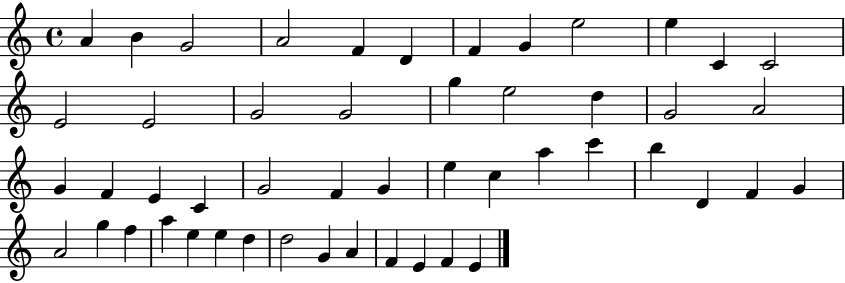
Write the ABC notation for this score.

X:1
T:
M:C
L:1/8
K:C
A2 B2 G4 | A4 F2 D2 | F2 G2 e4 | e2 C2 C4 |
E4 E4 | G4 G4 | g2 e4 d2 | G4 A4 |
G2 F2 E2 C2 | G4 F2 G2 | e2 c2 a2 c'2 | b2 D2 F2 G2 |
A4 g2 f2 | a2 e2 e2 d2 | d4 G2 A2 | F2 E2 F2 E2 |]